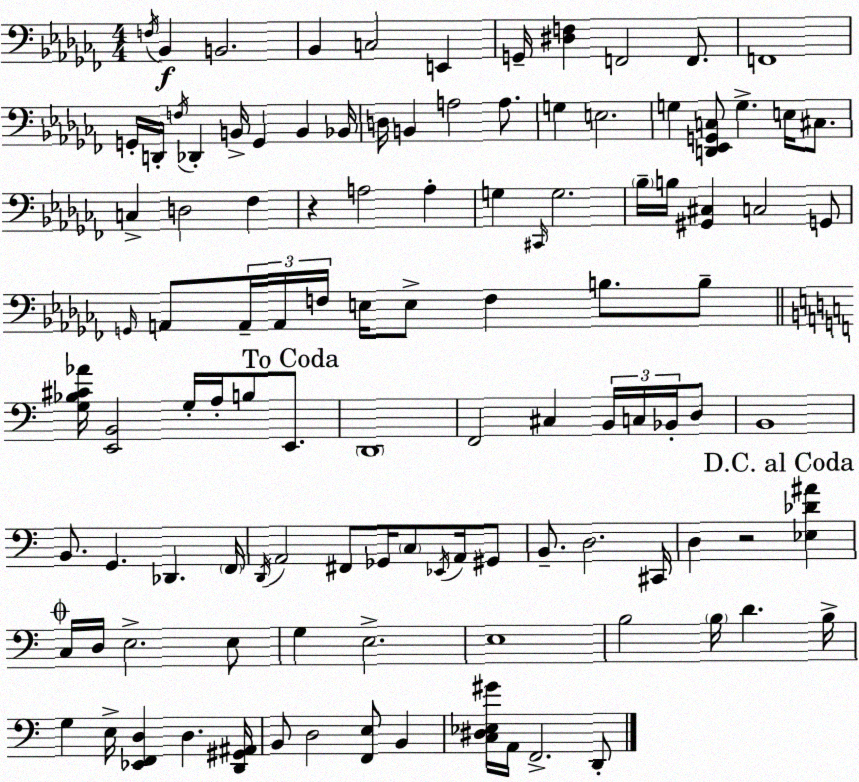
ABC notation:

X:1
T:
M:4/4
L:1/8
K:Abm clef=bass
{/=F,/2} !f!B,,2 =B,,6 | B,,2 =C,4 =E,,2 | !tenuto!=G,,/2 [^D,=F,]2 =F,,4 =F,,3/2 | =F,,8 |
.=G,,/2 .=D,,/2 {/=F,/2} ._D,,2 !accent!=B,,/2 =G,,2 =B,,2 _B,,/2 | =D,/2 =B,,2 =A,4 =A,3/2 | =G,2 =E,6 | =G,2 [=D,,E,,=G,,=C,] !accent!=G,3 =E,/2 ^C,3/2 |
!accent!=C,2 =D,4 F,2 | z2 =A,4 .=A,2 | =G,2 {^C,,/2} =G,6 | !tenuto!B,/2 =B,/2 [^G,,^C,]2 =C,4 =G,, |
{=G,,/2} =A,, (3!tenuto!=A,,/2 =A,,/2 =F,/2 =E,/2 !accent!=E, =F,2 =B,3/2 !tenuto!=B, ||
K:C clef=bass
[G,_B,^C_A]/2 [E,,=B,,]4 .G,/2 .=A,/2 =B, E,,3/2 "^To Coda"| D,,8 | F,,4 ^C,2 (3B,,/2 =C,/2 ._B,,/2 D, | B,,8 |
B,,3/2 G,,3 _D,,3 F,,/2 | {/D,,/2} A,,4 ^F,, _G,,/2 C, {/_E,,/2} A,,/2 ^G,, | !tenuto!B,,3/2 D,6 ^C,,/2 | D,2 z4 [_E,_D^A]2 "^D.C. al Coda"|
!coda!C,/2 D,/2 !accent!E,6 E, | G,2 !accent!E,6 | E,8 | B,4 B,/2 D3 !accent!B,/2 |
G,2 !accent!E,/2 [_E,,F,,D,]2 D,3 [D,,^G,,^A,,]/2 | B,, D,4 [F,,E,] B,,2 | [C,^D,_E,^G]/2 A,,/2 !accent!F,,6 .=D,, |]